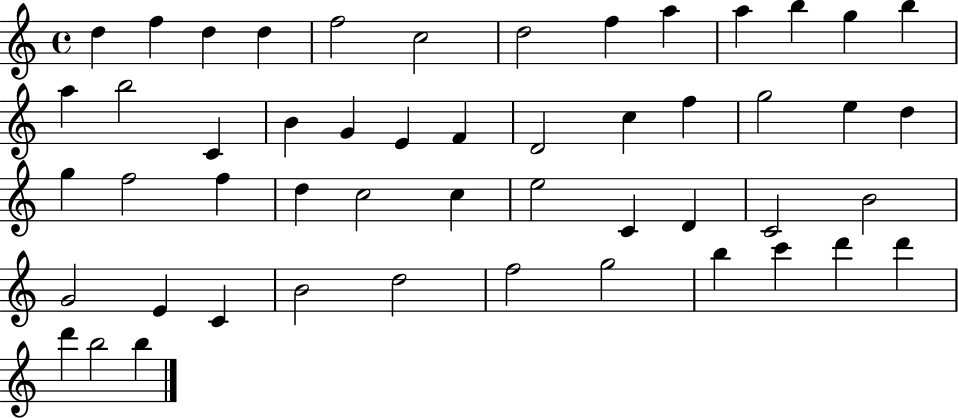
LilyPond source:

{
  \clef treble
  \time 4/4
  \defaultTimeSignature
  \key c \major
  d''4 f''4 d''4 d''4 | f''2 c''2 | d''2 f''4 a''4 | a''4 b''4 g''4 b''4 | \break a''4 b''2 c'4 | b'4 g'4 e'4 f'4 | d'2 c''4 f''4 | g''2 e''4 d''4 | \break g''4 f''2 f''4 | d''4 c''2 c''4 | e''2 c'4 d'4 | c'2 b'2 | \break g'2 e'4 c'4 | b'2 d''2 | f''2 g''2 | b''4 c'''4 d'''4 d'''4 | \break d'''4 b''2 b''4 | \bar "|."
}